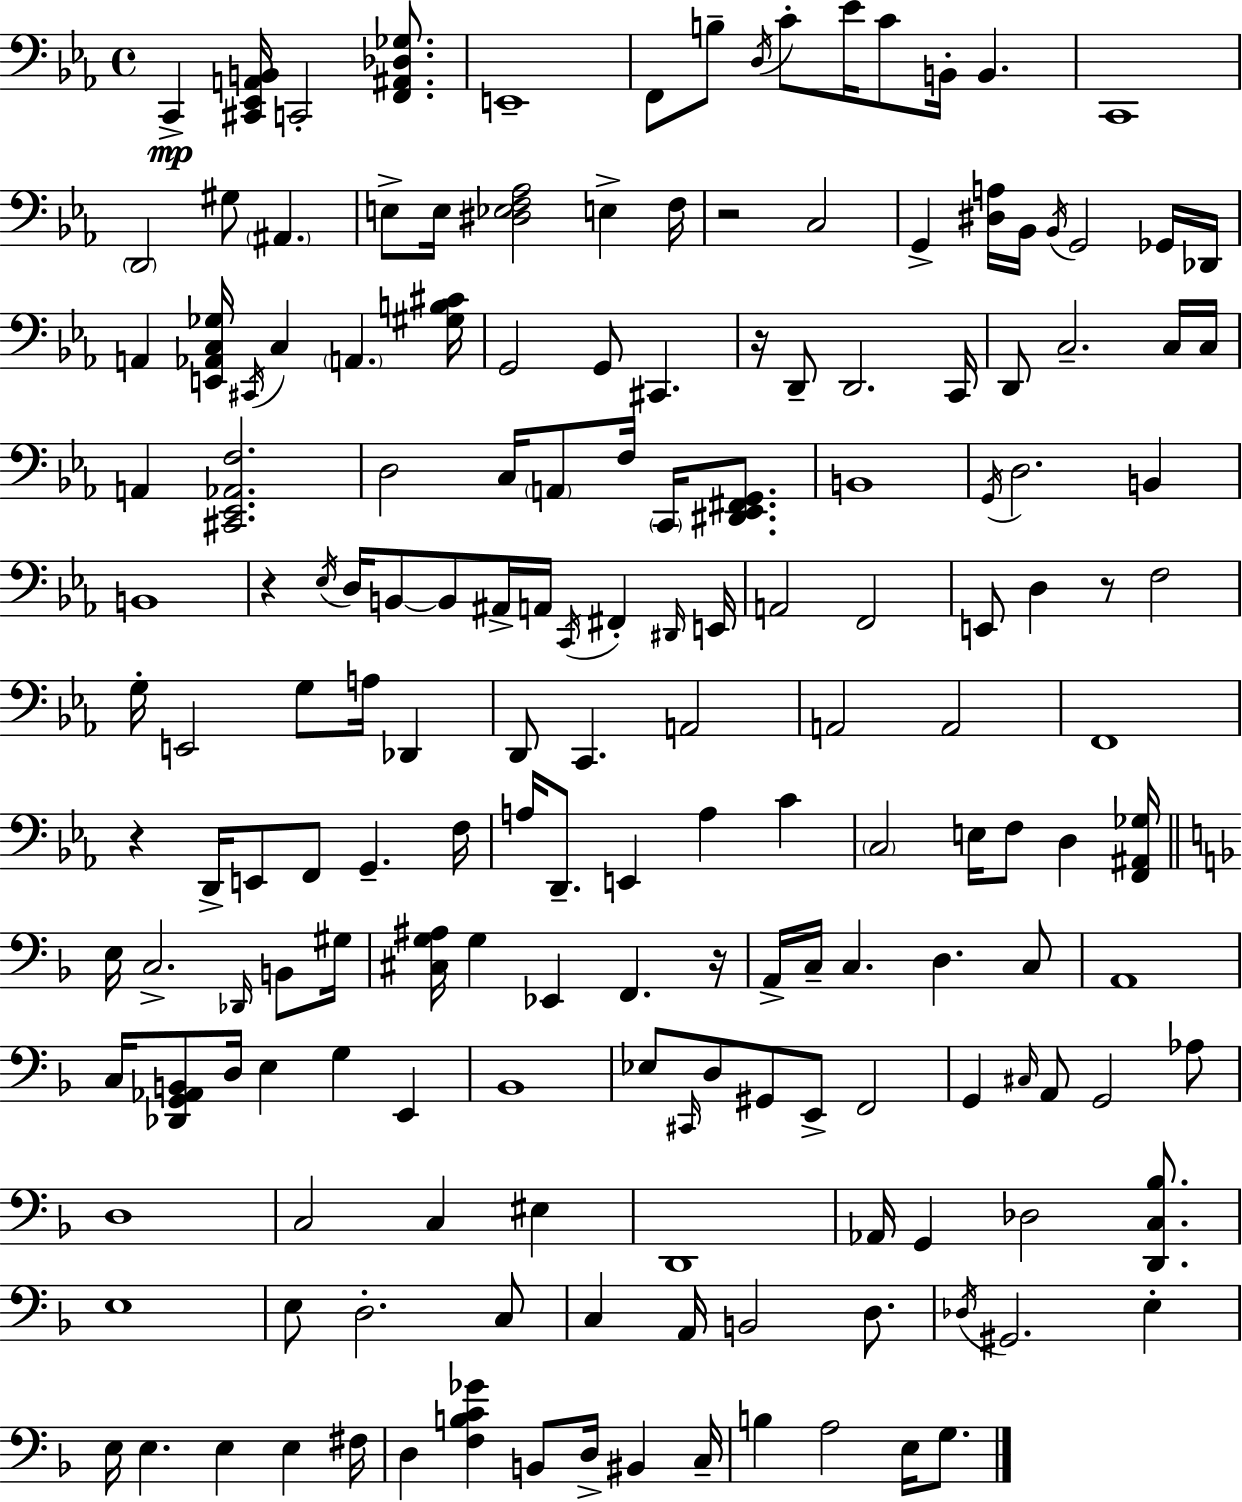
C2/q [C#2,Eb2,A2,B2]/s C2/h [F2,A#2,Db3,Gb3]/e. E2/w F2/e B3/e {D3/s} C4/e Eb4/s C4/e B2/s B2/q. C2/w D2/h G#3/e A#2/q. E3/e E3/s [D#3,Eb3,F3,Ab3]/h E3/q F3/s R/h C3/h G2/q [D#3,A3]/s Bb2/s {Bb2/s} G2/h Gb2/s Db2/s A2/q [E2,Ab2,C3,Gb3]/s {C#2/s} C3/q A2/q. [G#3,B3,C#4]/s G2/h G2/e C#2/q. R/s D2/e D2/h. C2/s D2/e C3/h. C3/s C3/s A2/q [C#2,Eb2,Ab2,F3]/h. D3/h C3/s A2/e F3/s C2/s [D#2,Eb2,F#2,G2]/e. B2/w {G2/s} D3/h. B2/q B2/w R/q {Eb3/s} D3/s B2/e B2/e A#2/s A2/s {C2/s} F#2/q {D#2/s} E2/s A2/h F2/h E2/e D3/q R/e F3/h G3/s E2/h G3/e A3/s Db2/q D2/e C2/q. A2/h A2/h A2/h F2/w R/q D2/s E2/e F2/e G2/q. F3/s A3/s D2/e. E2/q A3/q C4/q C3/h E3/s F3/e D3/q [F2,A#2,Gb3]/s E3/s C3/h. {Db2/s} B2/e G#3/s [C#3,G3,A#3]/s G3/q Eb2/q F2/q. R/s A2/s C3/s C3/q. D3/q. C3/e A2/w C3/s [Db2,G2,Ab2,B2]/e D3/s E3/q G3/q E2/q Bb2/w Eb3/e {C#2/s} D3/e G#2/e E2/e F2/h G2/q {C#3/s} A2/e G2/h Ab3/e D3/w C3/h C3/q E#3/q D2/w Ab2/s G2/q Db3/h [D2,C3,Bb3]/e. E3/w E3/e D3/h. C3/e C3/q A2/s B2/h D3/e. {Db3/s} G#2/h. E3/q E3/s E3/q. E3/q E3/q F#3/s D3/q [F3,B3,C4,Gb4]/q B2/e D3/s B#2/q C3/s B3/q A3/h E3/s G3/e.